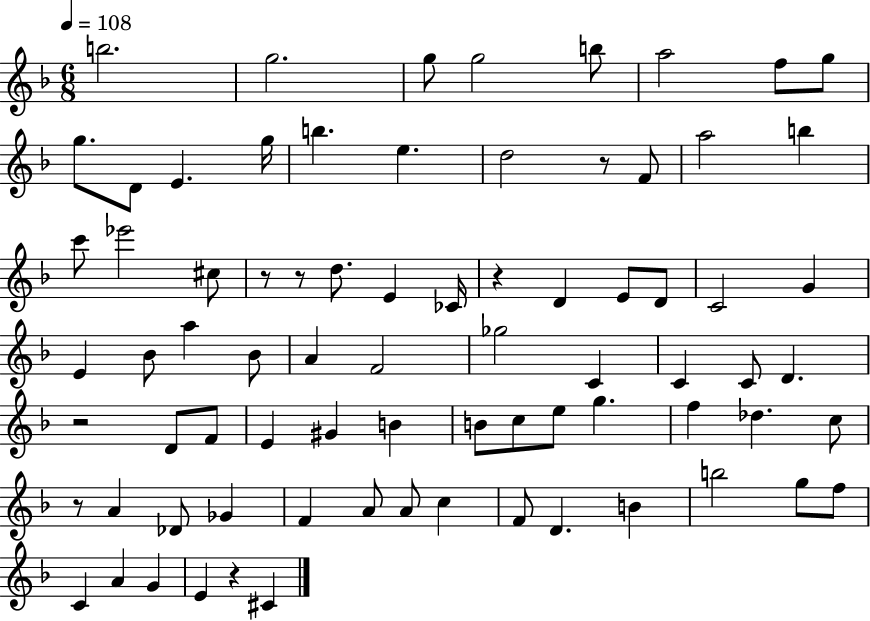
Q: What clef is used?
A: treble